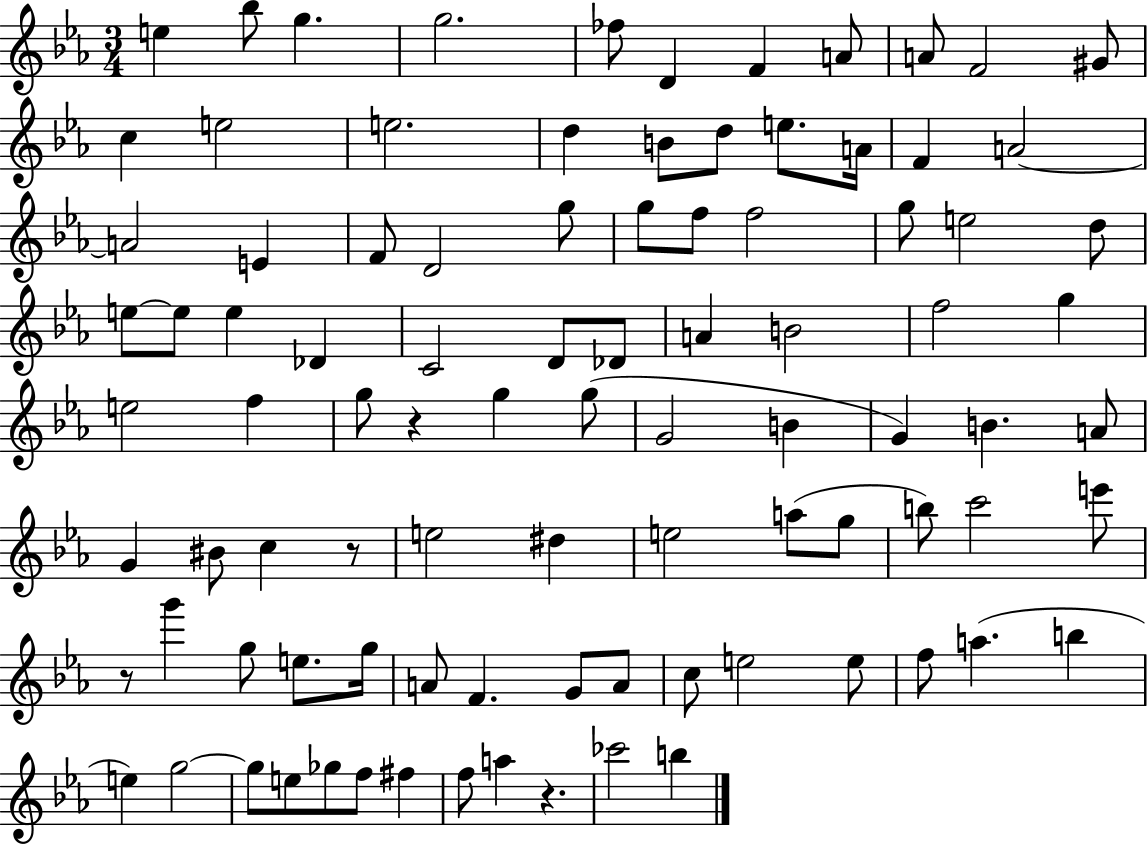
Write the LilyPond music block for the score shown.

{
  \clef treble
  \numericTimeSignature
  \time 3/4
  \key ees \major
  e''4 bes''8 g''4. | g''2. | fes''8 d'4 f'4 a'8 | a'8 f'2 gis'8 | \break c''4 e''2 | e''2. | d''4 b'8 d''8 e''8. a'16 | f'4 a'2~ | \break a'2 e'4 | f'8 d'2 g''8 | g''8 f''8 f''2 | g''8 e''2 d''8 | \break e''8~ e''8 e''4 des'4 | c'2 d'8 des'8 | a'4 b'2 | f''2 g''4 | \break e''2 f''4 | g''8 r4 g''4 g''8( | g'2 b'4 | g'4) b'4. a'8 | \break g'4 bis'8 c''4 r8 | e''2 dis''4 | e''2 a''8( g''8 | b''8) c'''2 e'''8 | \break r8 g'''4 g''8 e''8. g''16 | a'8 f'4. g'8 a'8 | c''8 e''2 e''8 | f''8 a''4.( b''4 | \break e''4) g''2~ | g''8 e''8 ges''8 f''8 fis''4 | f''8 a''4 r4. | ces'''2 b''4 | \break \bar "|."
}